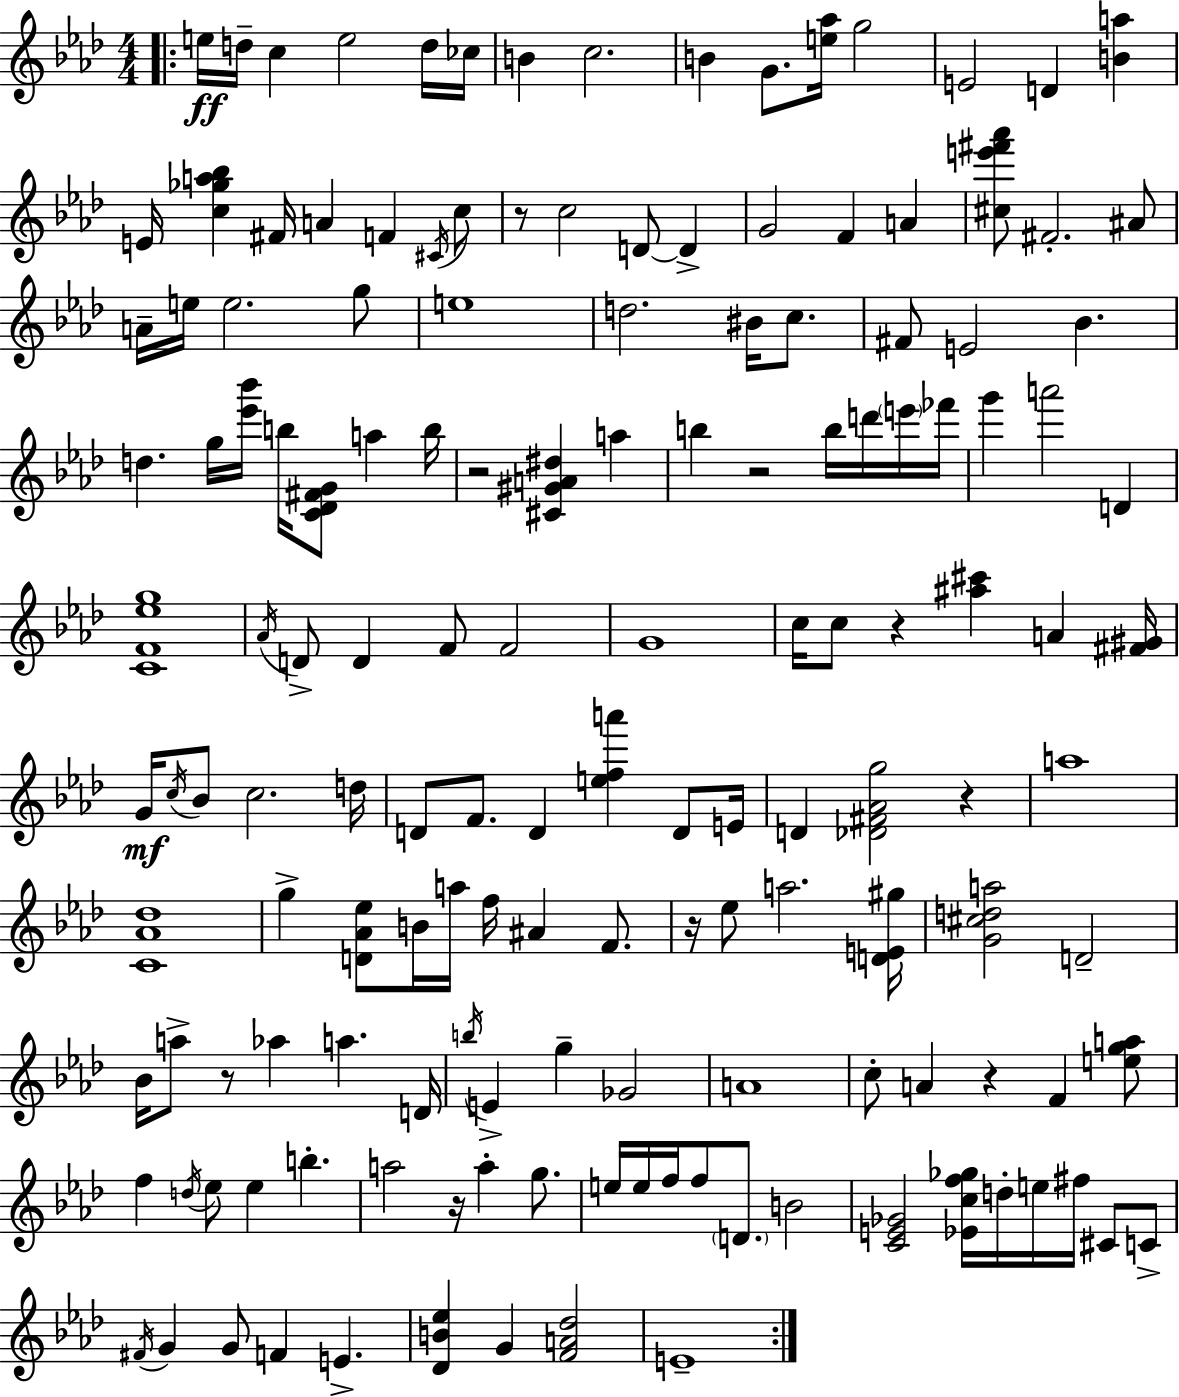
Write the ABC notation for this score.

X:1
T:
M:4/4
L:1/8
K:Ab
|: !ff!=e/2 !tenuto!=d/2 c2 =e4 =d/2 _c/2 | =B2 c6 | =B2 G3/2 [=ea]/2 g4 | =E4 =D2 [=B=a]2 |
=E/2 [c_g=ab]2 ^F/2 =A2 =F2 {/^C/2} =c | z c4 =D- !accent!=D2 | G4 F2 =A2 | [^c=e'^f'a'] .^F6 ^A |
!tenuto!=A/2 =e/2 =e6 g | =e8 | =d6 ^B/2 c3/2 | ^F =E4 B3 |
=d3 g/2 [e'b']/2 =b/2 [C_D^FG] =a2 =b/2 | z4 [^C^G=A^d]2 =a2 | =b2 z4 =b/2 =d'/2 =e'/2 _f'/2 | g'2 =a'4 =D2 |
[CFeg]8 | {/A/2} !accent!=D =D2 F F4 | G8 | c/2 c z2 [^a^c']2 =A2 [^F^G]/2 |
!mf!G/2 {/c/2} B c6 =d/2 | =D F3/2 =D2 [=ef=a']2 =D =E/2 | =D2 [_D^FAg]4 z2 | =a8 |
[CAd]8 | !accent!g2 [=DAe] =B/2 =a/2 f/2 ^A2 F3/2 | z/2 e =a6 [=D=E^g]/2 | [G^c=d=a]4 !tenuto!=D4 |
B/2 !accent!=a z _a2 =a3 =D/2 | {/=b/2} !accent!=E2 !tenuto!g2 _G4 | =A8 | .c =A2 z2 F2 [=eg=a] |
f2 {/=d/2} e e2 .=b3 | =a4 z/2 .=a2 g3/2 | =e/2 =e/2 f/2 f =D3/2 =B4 | [C=E_G]4 [_Ecf_g]/2 .=d/2 =e/2 ^f/2 ^C !accent!=C |
{/^F/2} G2 G =F2 !accent!=E3 | [D=Be]2 G2 [F=Ad]4 | !tenuto!=E8 :|